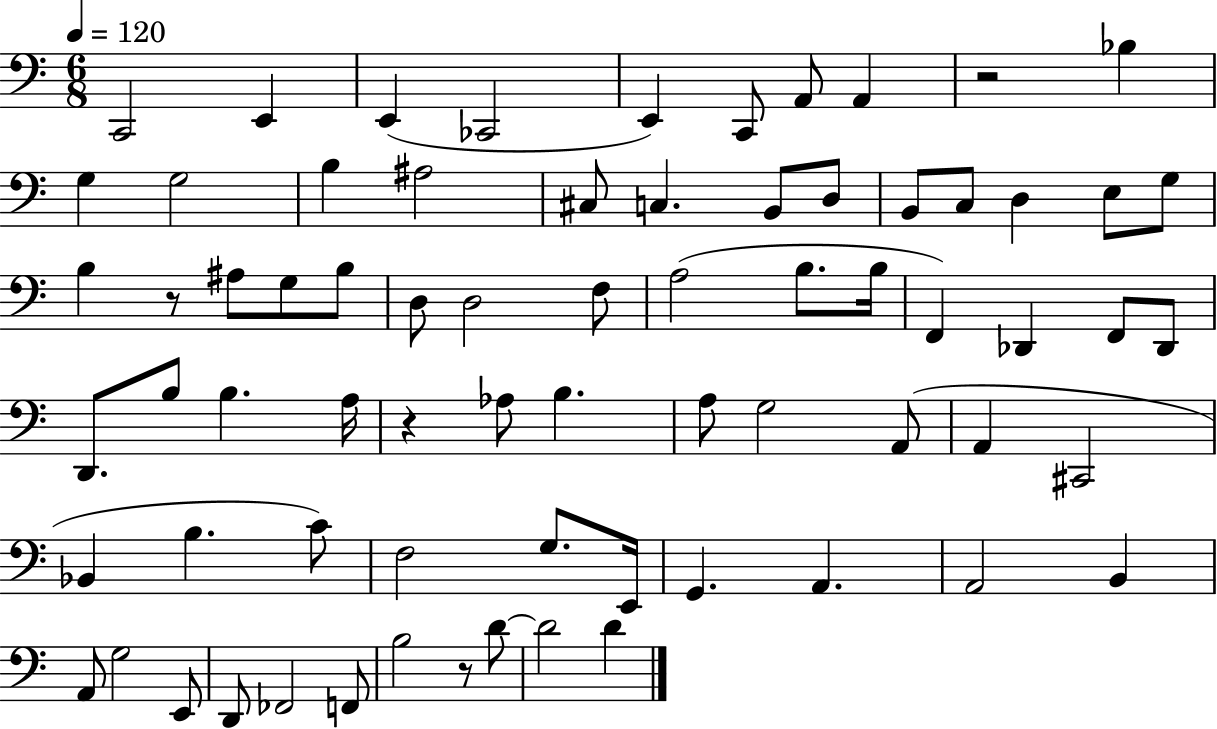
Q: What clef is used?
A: bass